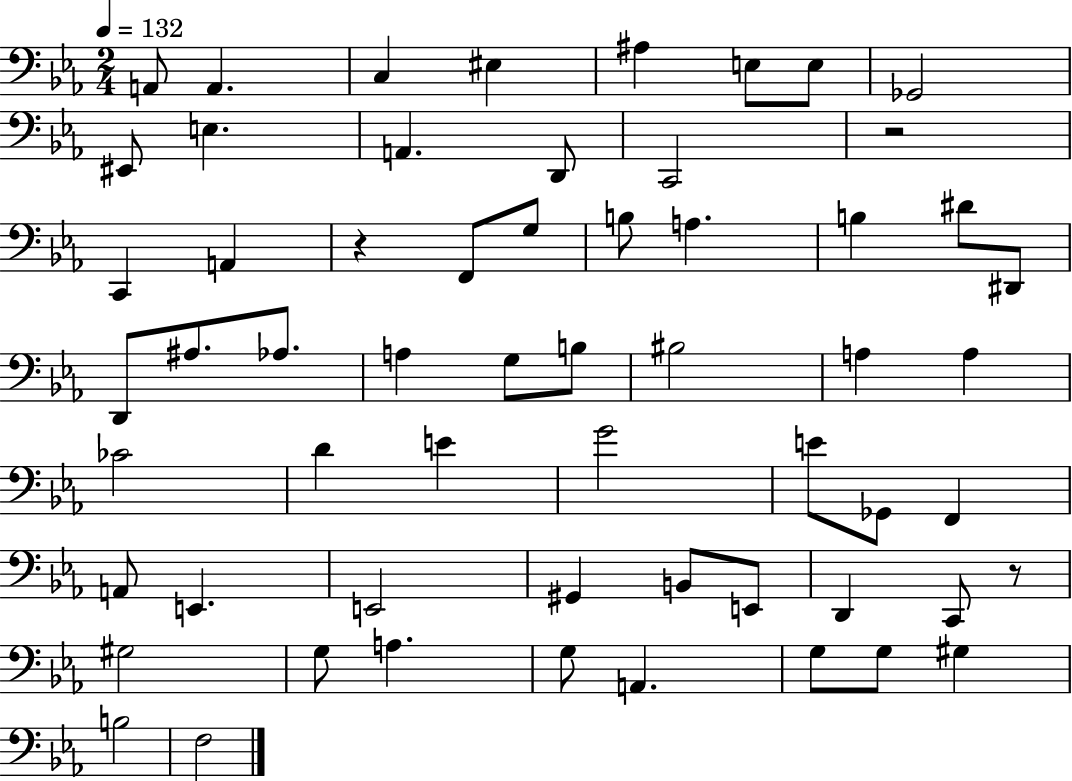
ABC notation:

X:1
T:
M:2/4
L:1/8
Q:1/4=132
K:Eb clef=bass
=A,, =A,,3 | C,2 ^E,2 | ^A,2 =E, =E, | _G,,4 |
^E,, =E,3 | =A,,3 D,, | C,,4 | z4 |
C,,2 =A,,2 | z2 F,, G, | =B, =A,3 | =B,2 ^D ^D,, |
D,, ^A,3/2 _A,3/2 | =A,2 G, =B, | ^B,4 | =A,2 =A,2 |
_C4 | D2 =E2 | G4 | =E _G,, F,,2 |
=A,, =E,,3 | =E,,4 | ^G,,2 =B,, =E,, | D,,2 C,, z |
^G,4 | G, =A,3 | G, =A,,3 | G, G, ^G,2 |
=B,4 | F,4 |]